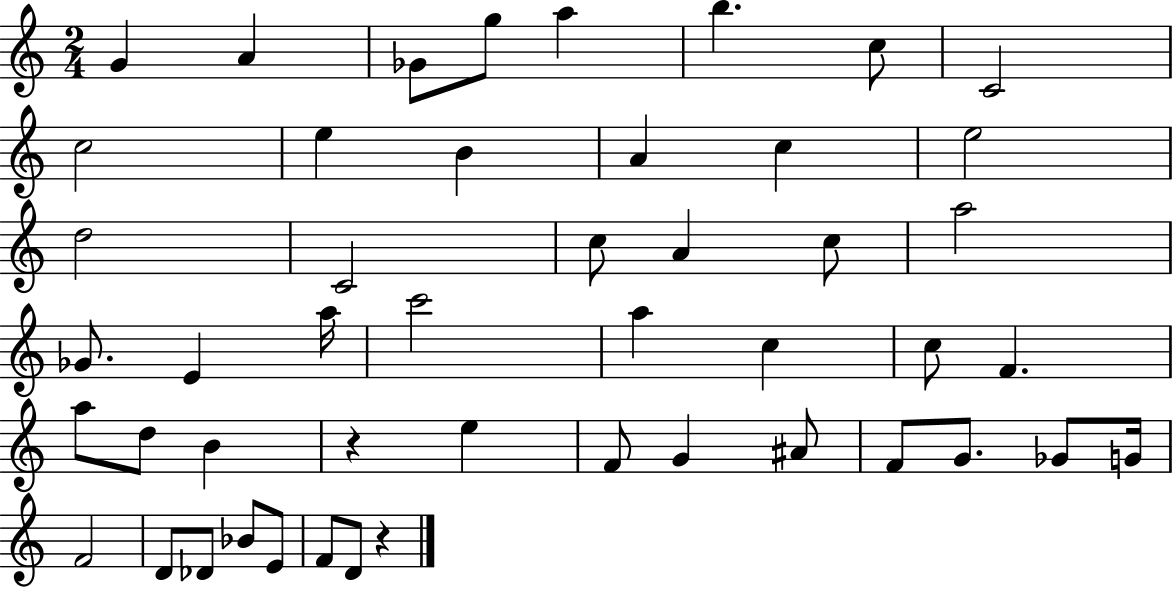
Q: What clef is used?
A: treble